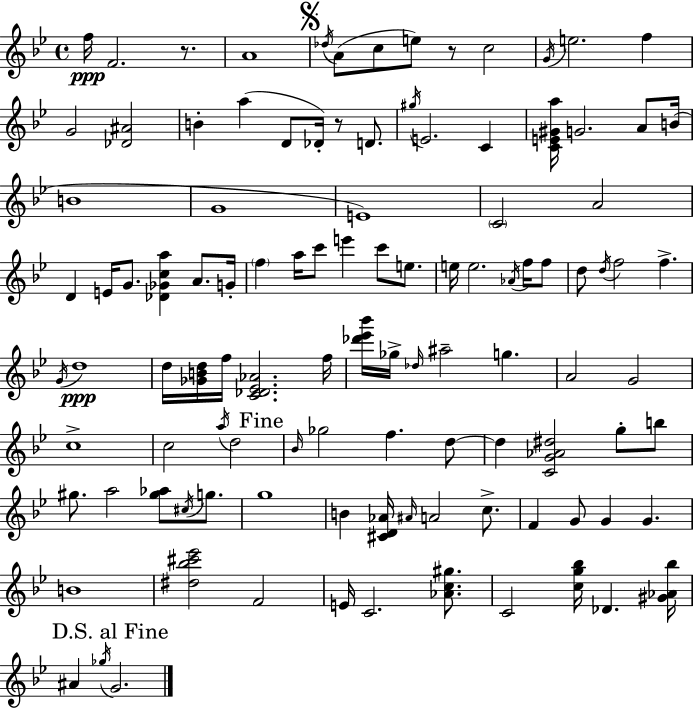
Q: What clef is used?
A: treble